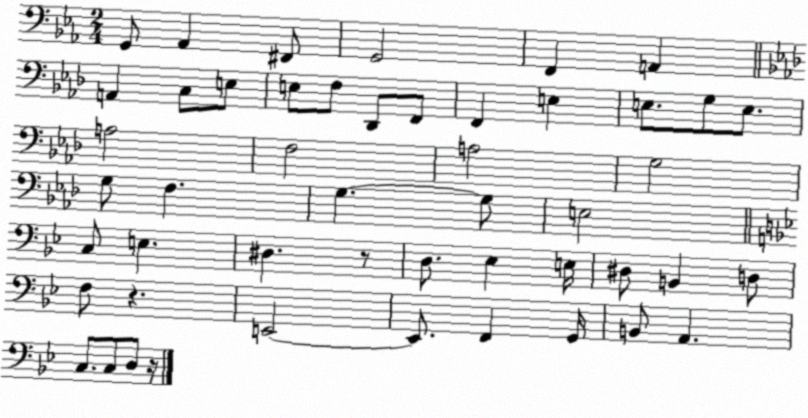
X:1
T:
M:2/4
L:1/8
K:Eb clef=bass
G,, A,,2 ^F,, | G,,4 | F,,2 =A,,2 ||
K:Fm clef=bass
=A,,2 C, =E, | =E, F, D,, F,, | F,,2 =E,2 | =E,3/2 G, =E,3/2 |
=A,4 | F,4 | =A,4 | G,4 |
G, F,3 | G,3- G, | =E,4 ||
K:Bb clef=bass
C, =E,3 | ^D,3 z | D,3/2 E,2 =E,/2 | ^D, =B,,2 =D, |
F, z3 | =E,,4- | =E,,3/2 F,,2 G,,/2 | =B,, A,,3 |
C,3/2 C, D, z/2 |]